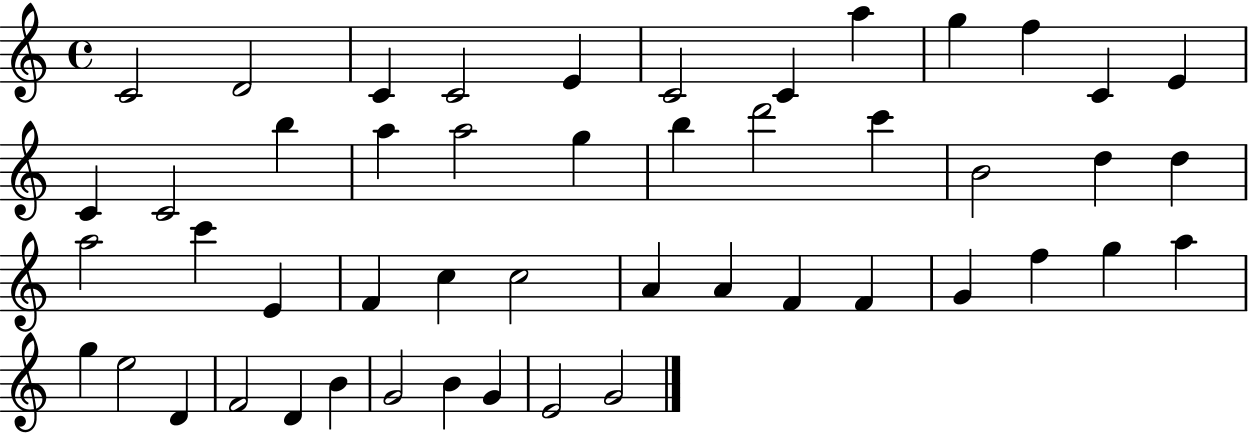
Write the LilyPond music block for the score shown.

{
  \clef treble
  \time 4/4
  \defaultTimeSignature
  \key c \major
  c'2 d'2 | c'4 c'2 e'4 | c'2 c'4 a''4 | g''4 f''4 c'4 e'4 | \break c'4 c'2 b''4 | a''4 a''2 g''4 | b''4 d'''2 c'''4 | b'2 d''4 d''4 | \break a''2 c'''4 e'4 | f'4 c''4 c''2 | a'4 a'4 f'4 f'4 | g'4 f''4 g''4 a''4 | \break g''4 e''2 d'4 | f'2 d'4 b'4 | g'2 b'4 g'4 | e'2 g'2 | \break \bar "|."
}